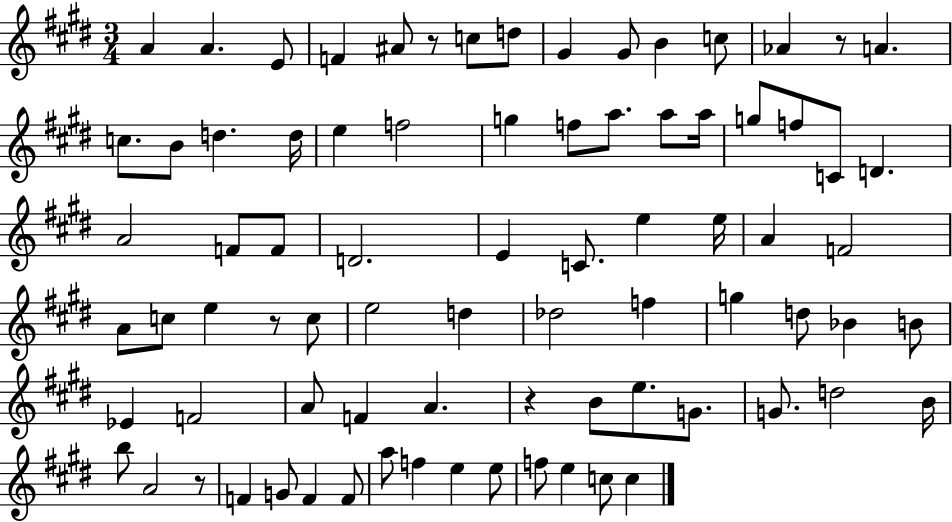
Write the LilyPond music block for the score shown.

{
  \clef treble
  \numericTimeSignature
  \time 3/4
  \key e \major
  a'4 a'4. e'8 | f'4 ais'8 r8 c''8 d''8 | gis'4 gis'8 b'4 c''8 | aes'4 r8 a'4. | \break c''8. b'8 d''4. d''16 | e''4 f''2 | g''4 f''8 a''8. a''8 a''16 | g''8 f''8 c'8 d'4. | \break a'2 f'8 f'8 | d'2. | e'4 c'8. e''4 e''16 | a'4 f'2 | \break a'8 c''8 e''4 r8 c''8 | e''2 d''4 | des''2 f''4 | g''4 d''8 bes'4 b'8 | \break ees'4 f'2 | a'8 f'4 a'4. | r4 b'8 e''8. g'8. | g'8. d''2 b'16 | \break b''8 a'2 r8 | f'4 g'8 f'4 f'8 | a''8 f''4 e''4 e''8 | f''8 e''4 c''8 c''4 | \break \bar "|."
}